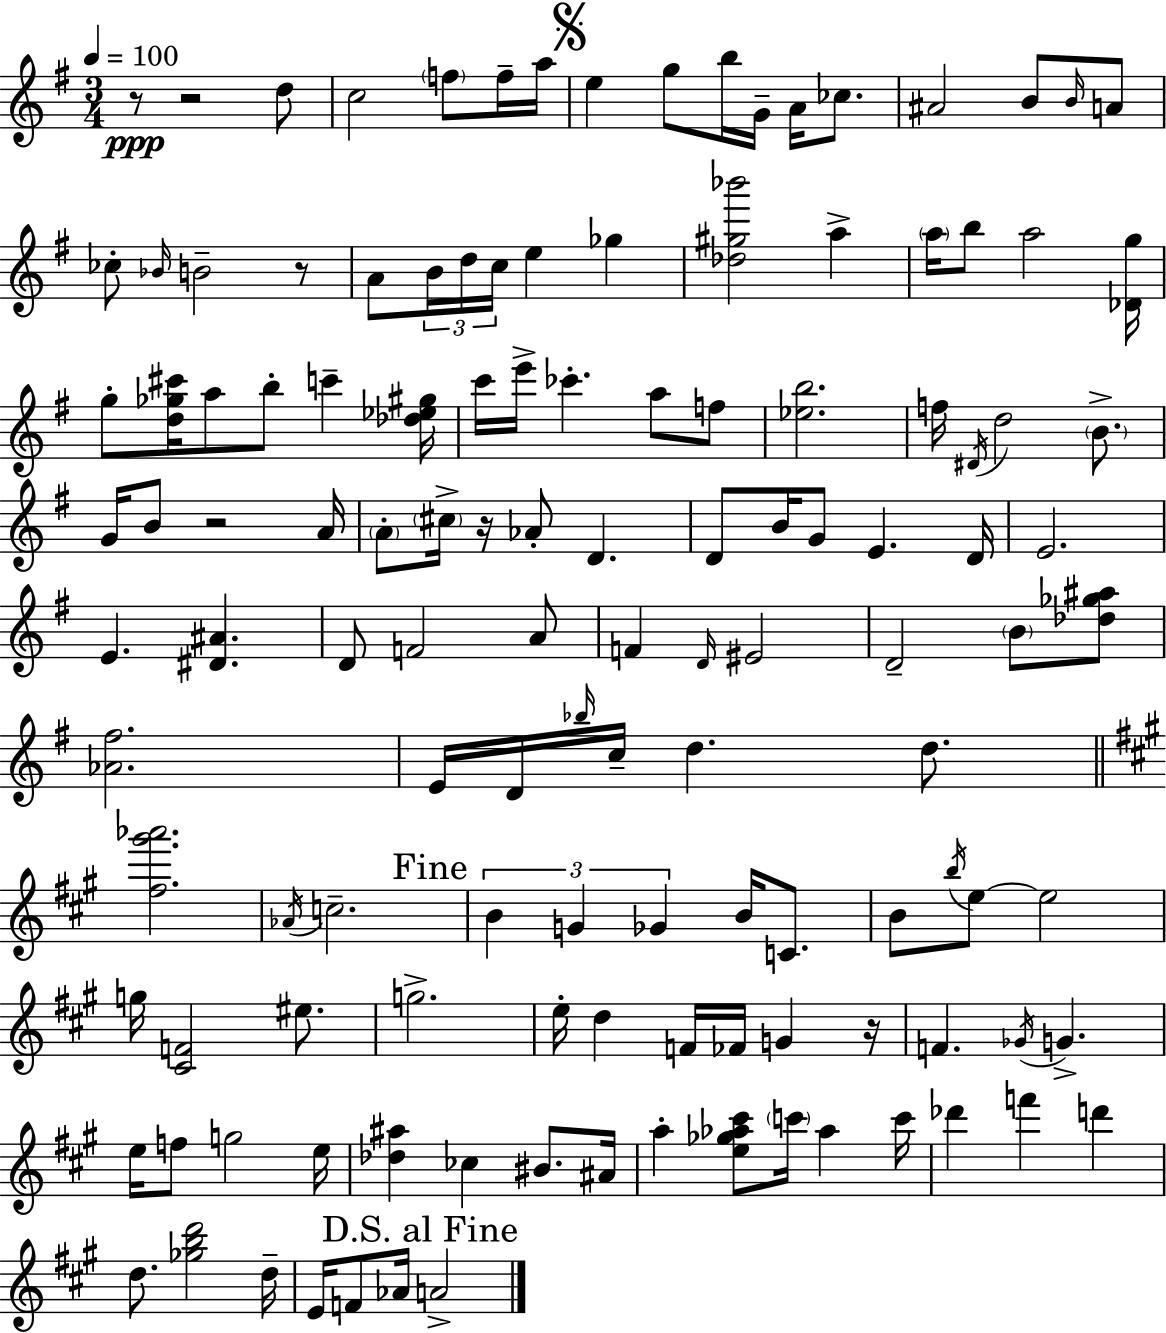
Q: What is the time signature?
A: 3/4